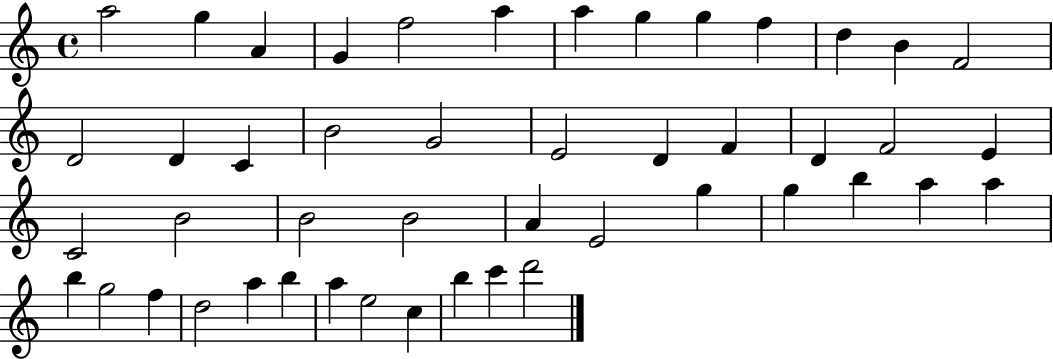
{
  \clef treble
  \time 4/4
  \defaultTimeSignature
  \key c \major
  a''2 g''4 a'4 | g'4 f''2 a''4 | a''4 g''4 g''4 f''4 | d''4 b'4 f'2 | \break d'2 d'4 c'4 | b'2 g'2 | e'2 d'4 f'4 | d'4 f'2 e'4 | \break c'2 b'2 | b'2 b'2 | a'4 e'2 g''4 | g''4 b''4 a''4 a''4 | \break b''4 g''2 f''4 | d''2 a''4 b''4 | a''4 e''2 c''4 | b''4 c'''4 d'''2 | \break \bar "|."
}